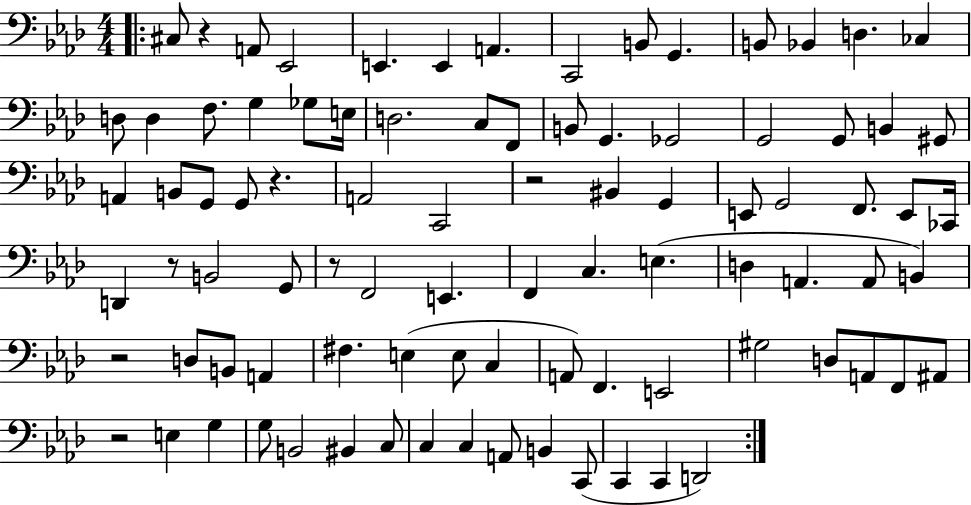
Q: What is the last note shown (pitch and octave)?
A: D2